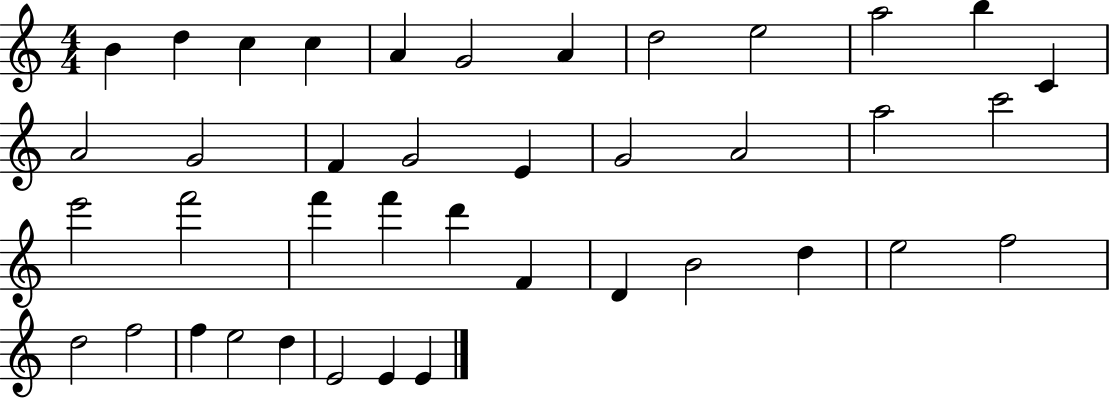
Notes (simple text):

B4/q D5/q C5/q C5/q A4/q G4/h A4/q D5/h E5/h A5/h B5/q C4/q A4/h G4/h F4/q G4/h E4/q G4/h A4/h A5/h C6/h E6/h F6/h F6/q F6/q D6/q F4/q D4/q B4/h D5/q E5/h F5/h D5/h F5/h F5/q E5/h D5/q E4/h E4/q E4/q